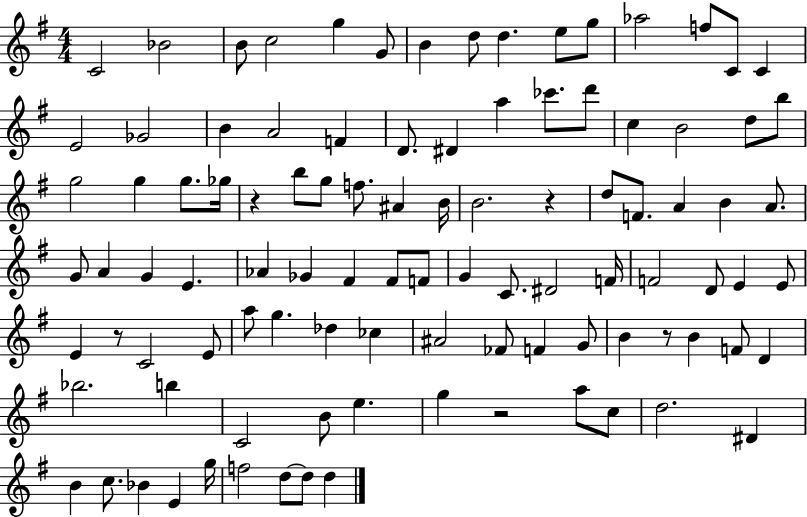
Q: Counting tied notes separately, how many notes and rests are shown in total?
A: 100